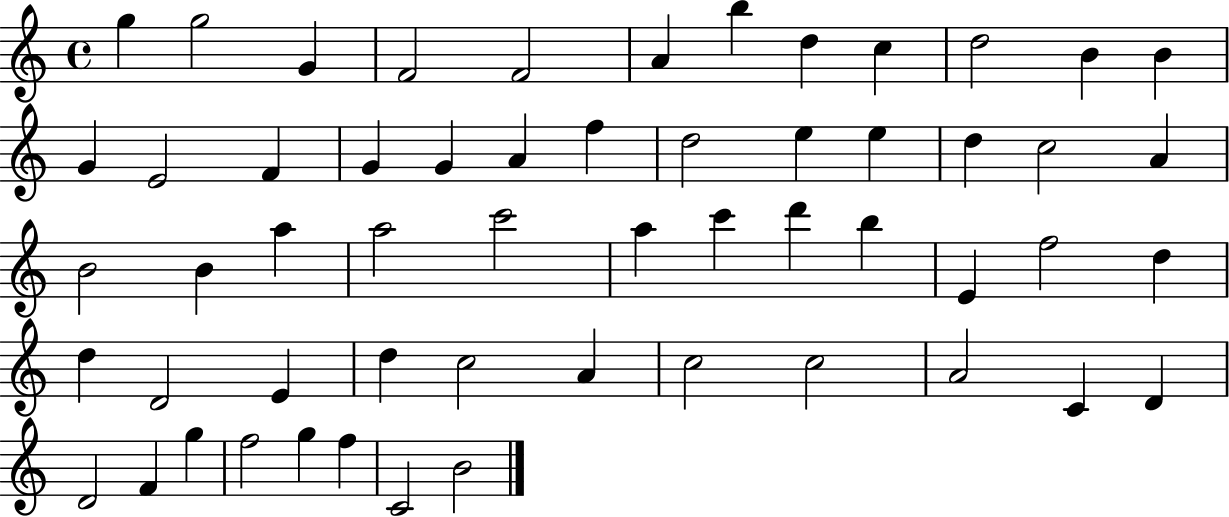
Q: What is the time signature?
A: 4/4